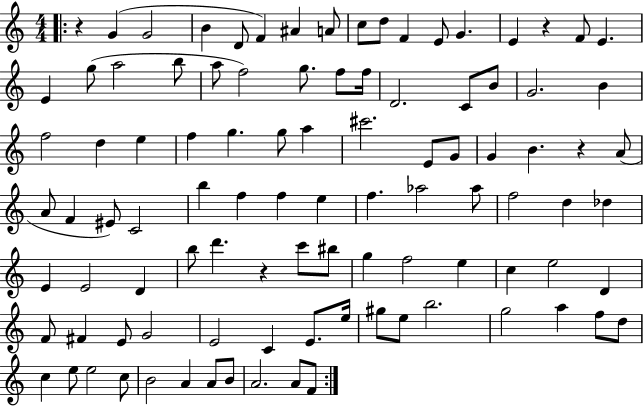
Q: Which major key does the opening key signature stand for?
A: C major